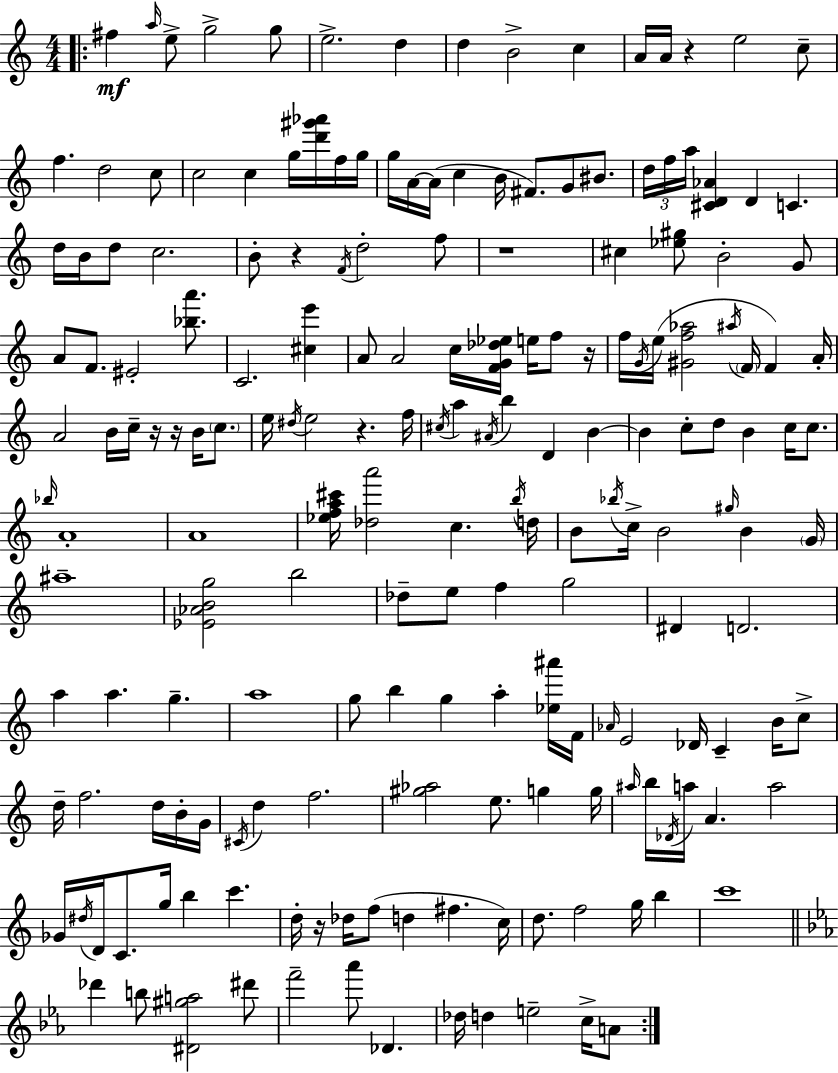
X:1
T:
M:4/4
L:1/8
K:Am
|: !mf!^f2 {a/2} !accent!e !accent!g4 g | !accent!e6 d2 | d2 !accent!B4 c2 | A/2 A/2 z2 e4 !tenuto!c |
f3 d4 c | c4 c2 g/2 [d'^g'_a']/2 f/2 =g/2 | g/2 A/2- (A/2 c2 B/2 ^F3/2) G ^B3/2 | (3d/2 f/2 a/2 [^CD_A]2 D2 =C3 |
d/2 B/2 d c6 | .B z2 {/F/2} .d4 f | z8 | ^c2 [_e^g] .B4 =G |
A F3/2 .^E4 [_ba']3/2 | C6 [^ce']2 | A A4 c/2 [FG_d_e]/2 =e/2 f z/2 | f/2 {/G/2} (e/2 [^Gf_a]4 {/^a/2} F/2 F2) .=A/2 |
A4 B/2 !tenuto!c/2 z/2 z/2 B/2 c3/2 | e/2 {/^d/2} e4 z3 f/2 | {/^c/2} a2 {/^A/2} b2 D2 B2- | B2 .c d B2 c/2 c3/2 |
{_b/2} .A8 | A8 | [_efa^c']/2 [_da']4 =c3 {/b/2} =d/2 | B {/_b/2} !accent!c/2 =B4 {^g/2} =B2 =G/2 |
!tenuto!^a8 | [_E_ABg]4 b4 | !tenuto!_d e f2 g4 | ^D2 =D6 |
a2 a3 !tenuto!g3 | a8 | g b2 g2 .a2 [_e^a']/2 F/2 | {_A/2} E4 _D/2 !tenuto!C2 B/2 !accent!c |
!tenuto!d/2 f6 d/2 .B/2 G/2 | {/^C/2} d2 f6 | [^g_a]4 e3/2 =g2 =g/2 | {^a/2} b/2 {/_D/2} =a/2 =A3 =a4 |
_G/2 {/^d/2} =D/2 C3/2 =g/2 b2 c'3 | .d/2 z/2 _d/2 (f =d2 ^f3 c/2) | d3/2 f4 g/2 b2 | c'8 ||
K:Cm
_d'2 =b [^D^g=a]4 ^d' | !tenuto!f'4 a' _D3 | _d/2 =d2 !tenuto!=e4 !accent!c/2 =A :|